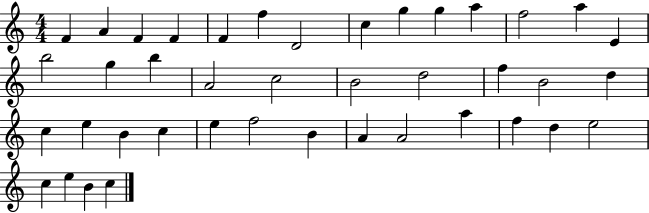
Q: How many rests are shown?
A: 0